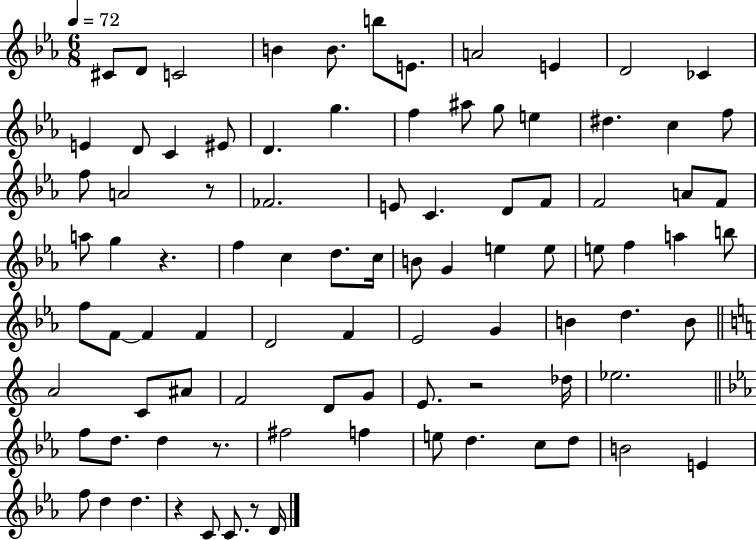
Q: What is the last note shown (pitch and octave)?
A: D4